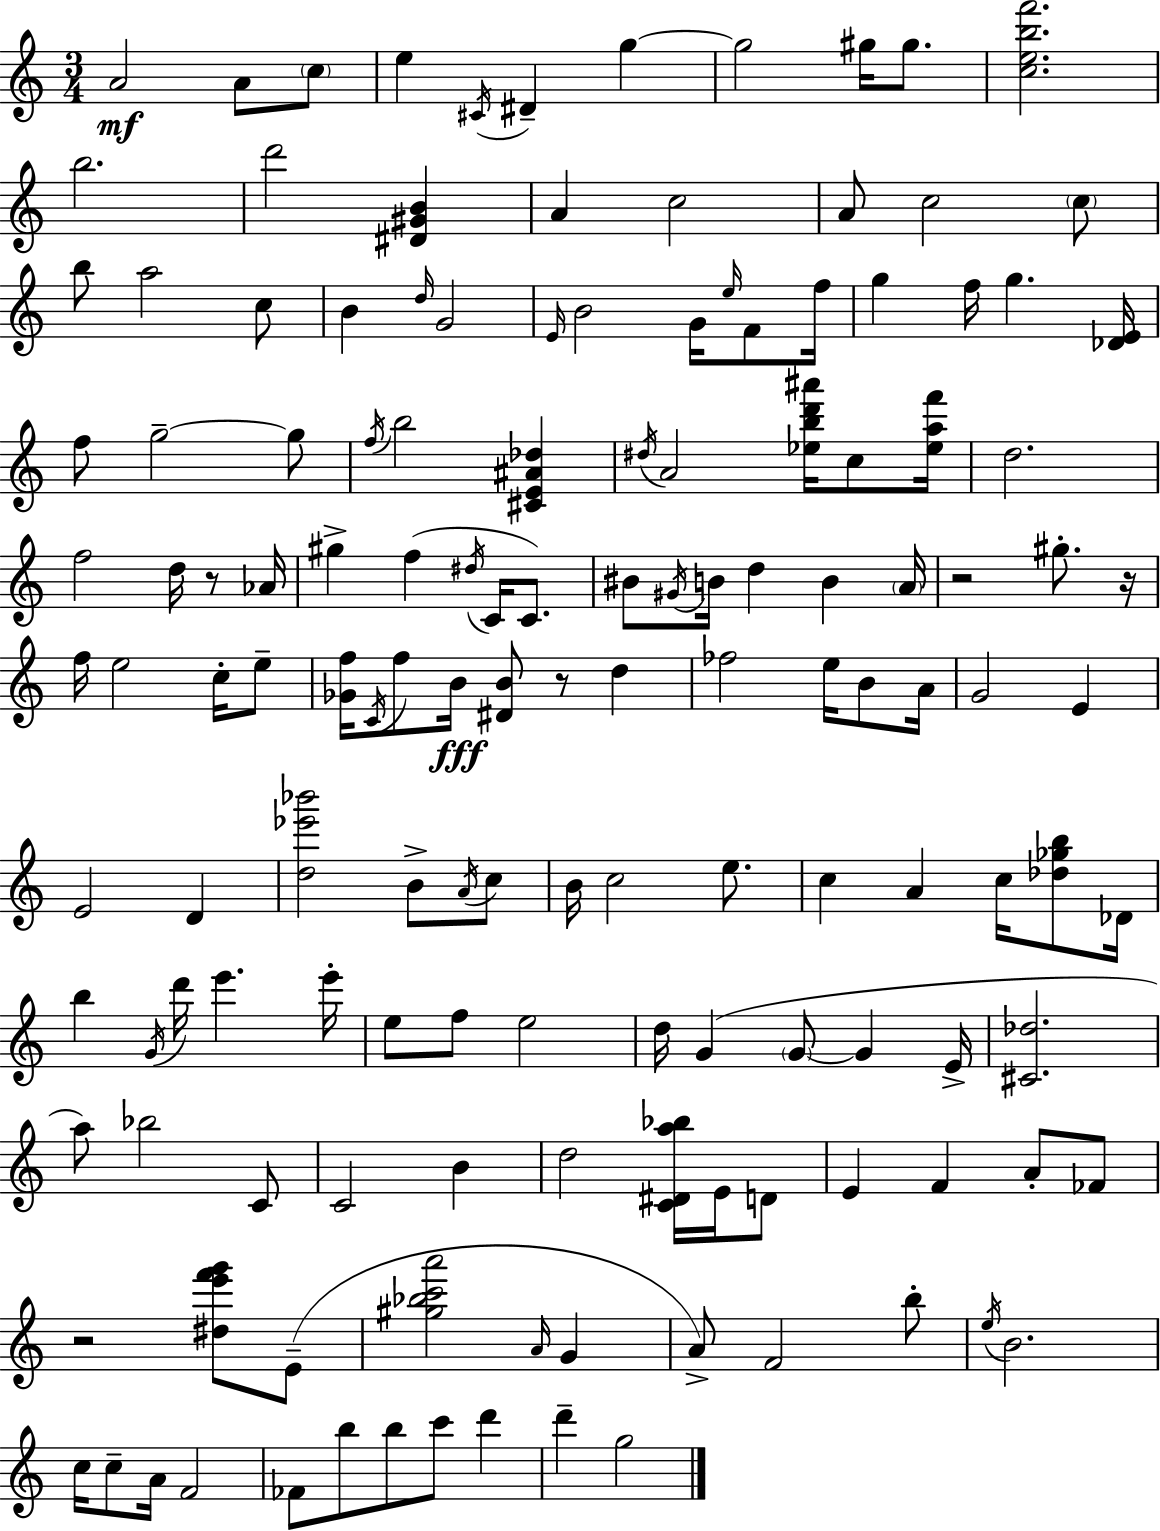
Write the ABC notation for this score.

X:1
T:
M:3/4
L:1/8
K:Am
!mf!A4 A c | e2 {/^C/2} !tenuto!^D2 g2- | g4 ^g/2 ^g3/2 | [cebf']6 |
b6 | d'4 [^D^GB]2 | A2 c4 | A c4 c |
b a4 c | B2 {d/2} G4 | {E/2} B4 G/2 {e/2} F f/2 | g2 f/2 g3 [_DE]/2 |
f !tenuto!g4- g | {/f/2} b4 [^CE^A_d]2 | {/^d/2} A4 [_eb=d'^a']/2 c [_e=af']/2 | d6 |
f4 d/2 z _A/2 | !accent!^g2 (f2 {/^d/2} C/2 C3/2) | ^B {/^G/2} =B/2 d2 =B2 A/2 | z4 .^g3/2 z/2 |
f/2 e4 .c/2 !tenuto!e | [_Gf]/2 {/C/2} f !fff!B/2 [^DB] z =d2 | _f4 e/2 B A/2 | G4 E2 |
E4 D2 | [d_e'_b']4 !accent!=B {/A/2} c | B/2 c4 e3/2 | c2 A2 c/2 [_d_gb] _D/2 |
b2 {/G/2} d'/2 e'3 .e'/2 | e f e4 | d/2 (G2 G- G2 !accent!E/2 | [^C_d]6 |
a) _b4 C | C4 B2 | d4 [C^Da_b]/2 E/2 =D | E2 F2 .A _F |
z4 [^de'f'g'] (!tenuto!E | [^g_bc'a']4 {A/2} =G2 | !accent!A) F4 .b | {/e/2} B6 |
c/2 !tenuto!c A/2 F4 | _F b b c' d'2 | !tenuto!d'2 g4 |]